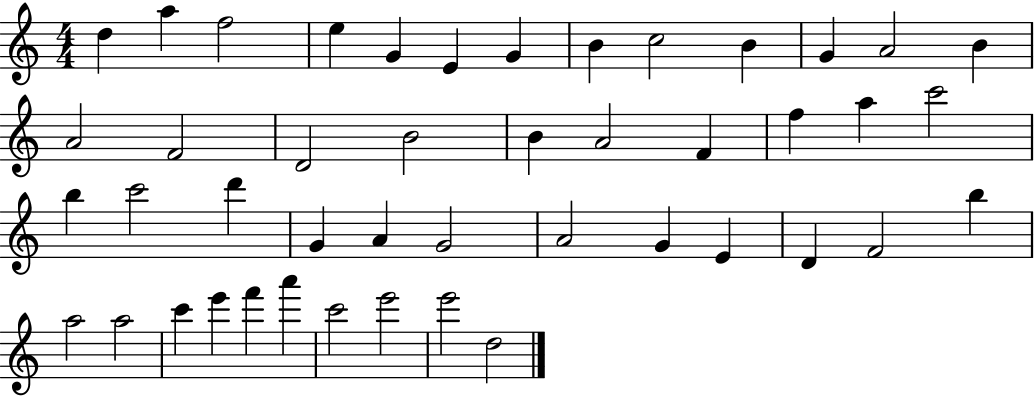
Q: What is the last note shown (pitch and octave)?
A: D5